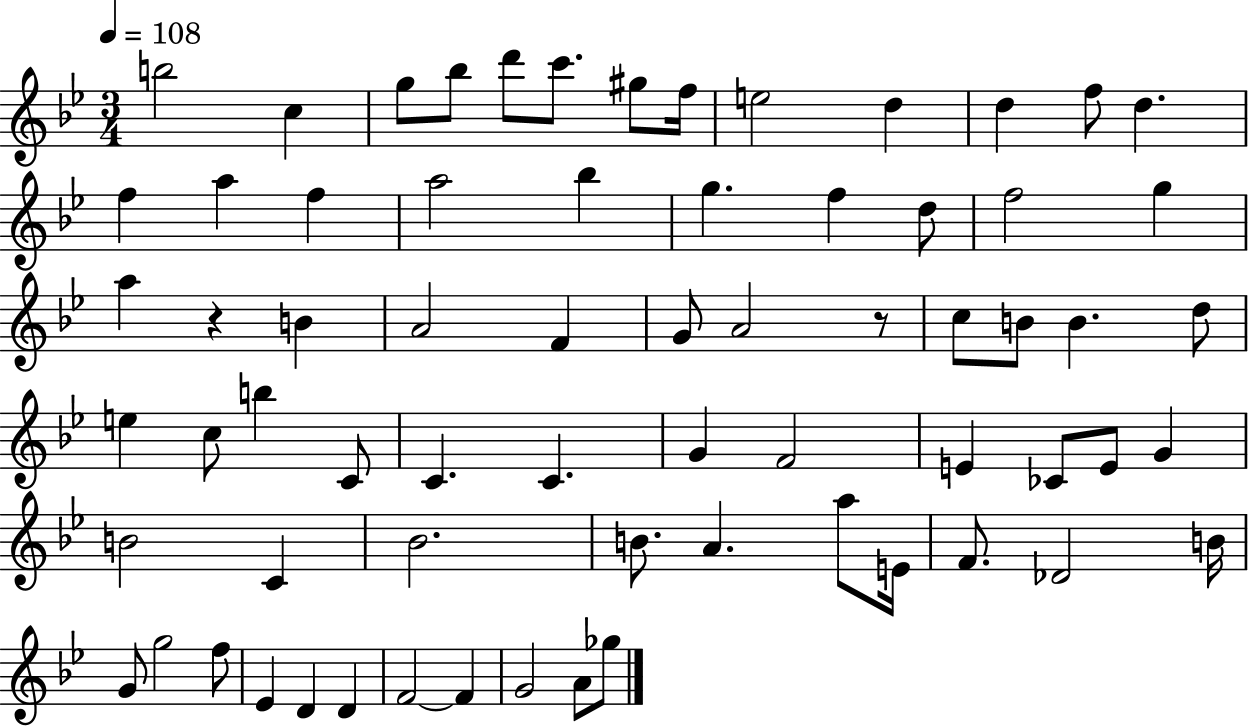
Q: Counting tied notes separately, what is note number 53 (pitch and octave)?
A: F4